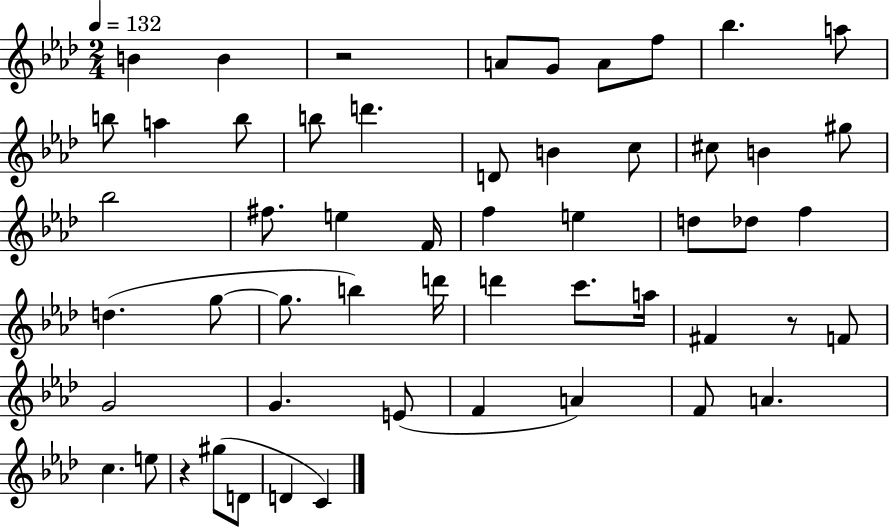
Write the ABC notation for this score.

X:1
T:
M:2/4
L:1/8
Q:1/4=132
K:Ab
=B2 =B2 | z4 | =A G =A f | b3 =a |
=b =a2 =b | =b =d'3 | =D =B2 c | ^c =B2 ^g |
b4 | ^f3/2 =e2 =F/2 | f2 =e2 | =d _d f2 |
(=d3 g- | g3/2 =b2) =d'/2 | =d'2 c'3/2 =a/2 | ^F2 z =F |
G4 | G3 (=E | F2 =A2) | F =A3 |
c3 =e | z2 (^g =D | =D2 C2) |]